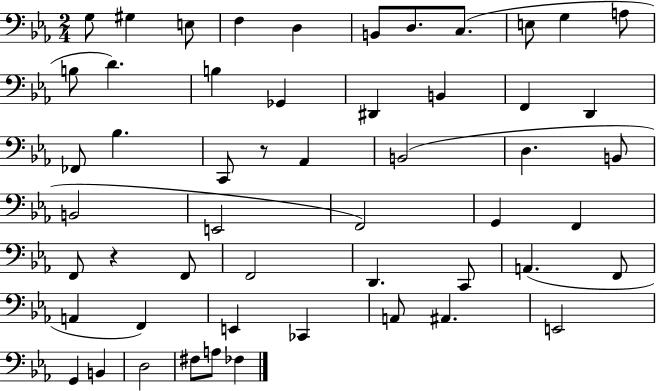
{
  \clef bass
  \numericTimeSignature
  \time 2/4
  \key ees \major
  g8 gis4 e8 | f4 d4 | b,8 d8. c8.( | e8 g4 a8 | \break b8 d'4.) | b4 ges,4 | dis,4 b,4 | f,4 d,4 | \break fes,8 bes4. | c,8 r8 aes,4 | b,2( | d4. b,8 | \break b,2 | e,2 | f,2) | g,4 f,4 | \break f,8 r4 f,8 | f,2 | d,4. c,8 | a,4.( f,8 | \break a,4 f,4) | e,4 ces,4 | a,8 ais,4. | e,2 | \break g,4 b,4 | d2 | fis8 a8 fes4 | \bar "|."
}